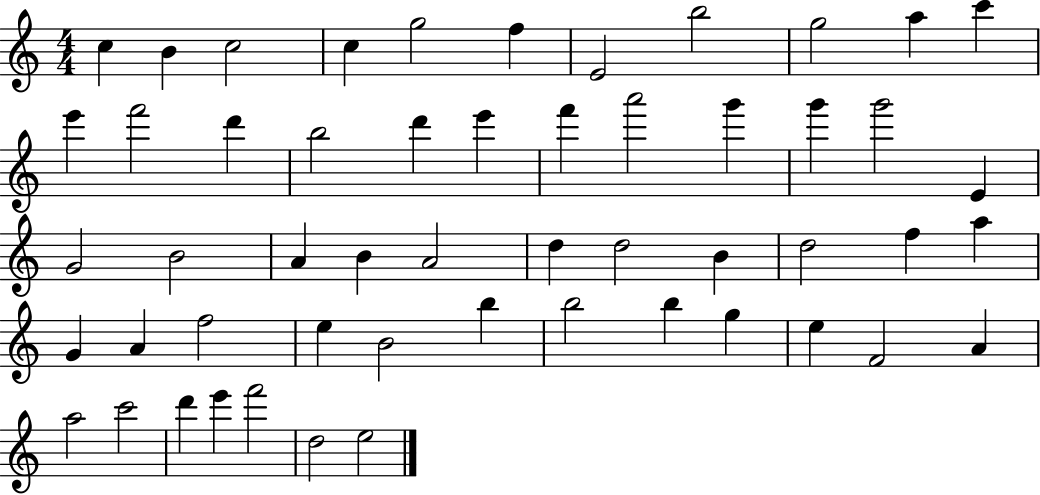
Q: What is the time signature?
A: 4/4